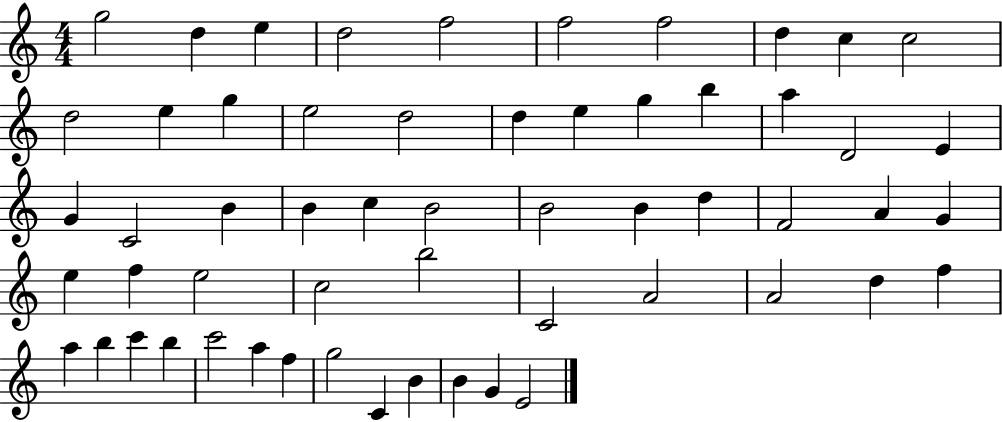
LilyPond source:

{
  \clef treble
  \numericTimeSignature
  \time 4/4
  \key c \major
  g''2 d''4 e''4 | d''2 f''2 | f''2 f''2 | d''4 c''4 c''2 | \break d''2 e''4 g''4 | e''2 d''2 | d''4 e''4 g''4 b''4 | a''4 d'2 e'4 | \break g'4 c'2 b'4 | b'4 c''4 b'2 | b'2 b'4 d''4 | f'2 a'4 g'4 | \break e''4 f''4 e''2 | c''2 b''2 | c'2 a'2 | a'2 d''4 f''4 | \break a''4 b''4 c'''4 b''4 | c'''2 a''4 f''4 | g''2 c'4 b'4 | b'4 g'4 e'2 | \break \bar "|."
}